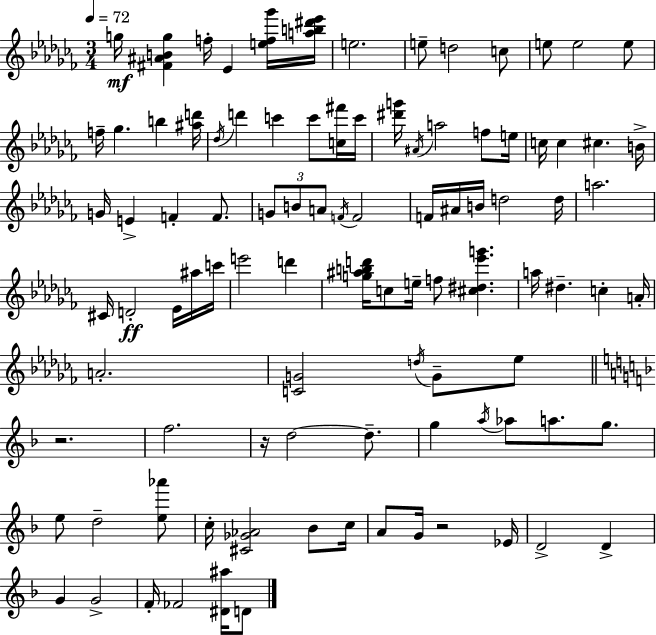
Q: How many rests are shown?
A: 3